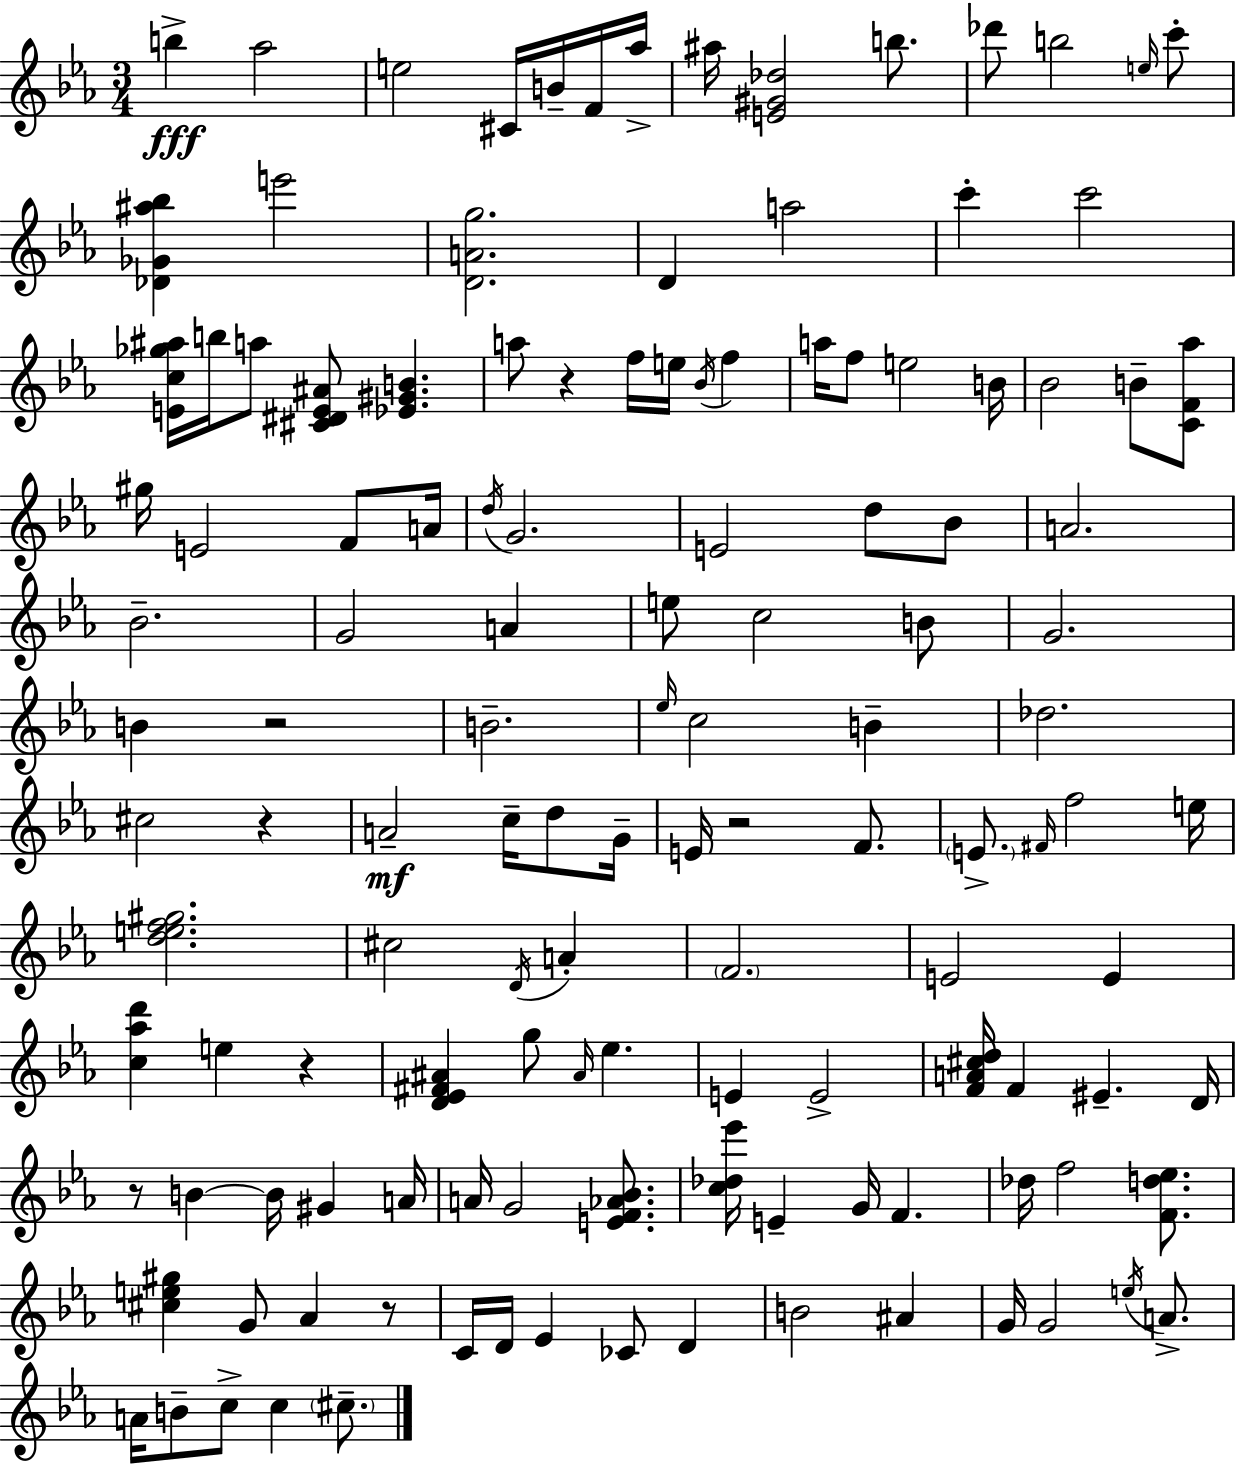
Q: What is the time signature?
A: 3/4